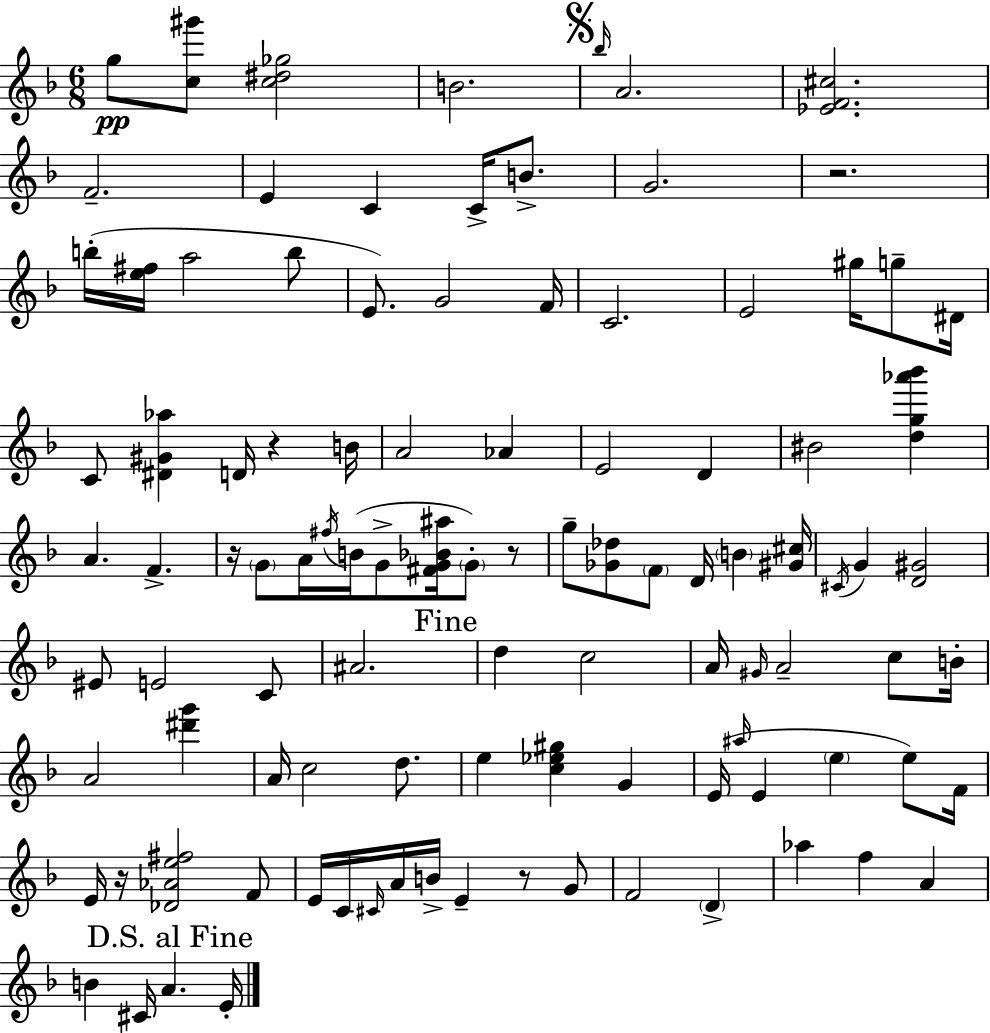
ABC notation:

X:1
T:
M:6/8
L:1/8
K:Dm
!pp!g [c^g'] [c^d_g]4 | =B6 !segno!| {b/2} A6 | [_EF^c]6 |
!tenuto!F6 | E2 C2 !accent!C/2 !accent!=B3/2 | G6 | z6 |
(.=b/2 [e^f]/2 a4 =b | E3/2) G4 F/2 | C6 | E4 ^g/2 !tenuto!=g ^D/2 |
C [^D^G_a]2 =D/2 z2 =B/2 | A4 _A2 | E4 D2 | ^B4 [dg_a'_b']2 |
A3 !accent!F3 | z/2 G A/2 {/^f/2} (=B/2 !accent!G [^FG_B^a]/2 .G) z | !tenuto!g [_G_d] F =D/2 =B2 [^G^c]/2 | {/^C/2} G2 [D^G]4 |
^E =E4 C | ^A6 "^Fine"| d2 c4 | A/2 {^G/2} !tenuto!A4 c .=B/2 |
A4 [^d'g']2 | A/2 c4 d3/2 | e2 [c_e^g]2 =G2 | (E/2 {^a/2} E2 e2 e) F/2 |
E/2 z/2 [_D_Ae^f]4 =F | E/2 C/2 {^C/2} A/2 !accent!=B/2 !tenuto!E2 z G | F4 !accent!D2 | _a2 f2 =A2 |
=B2 ^C/2 A3 .E/2 "^D.S. al Fine"|]